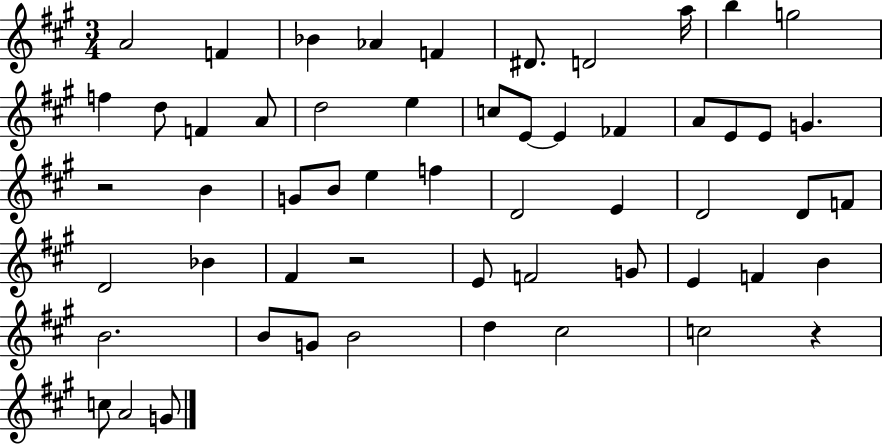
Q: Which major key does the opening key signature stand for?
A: A major